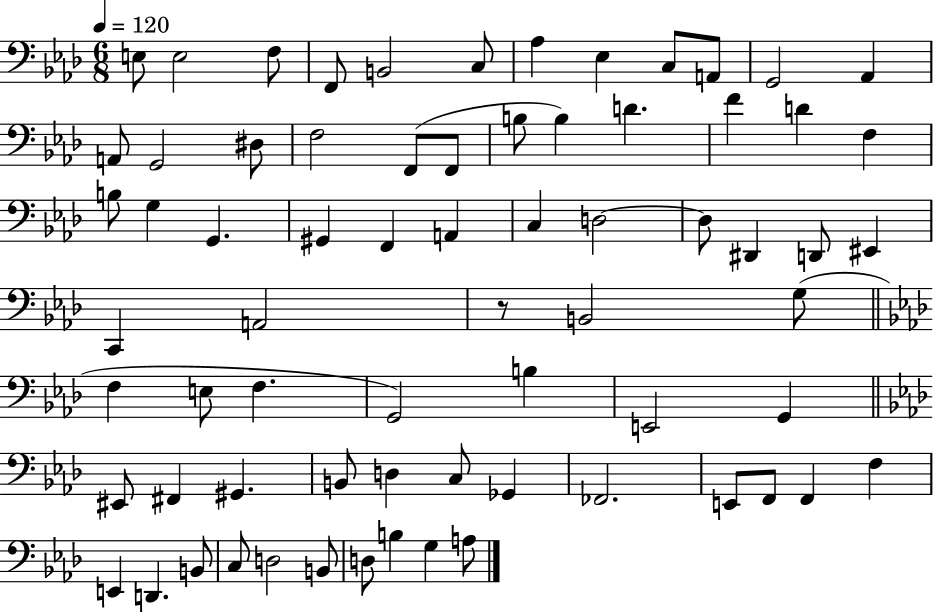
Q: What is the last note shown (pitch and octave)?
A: A3